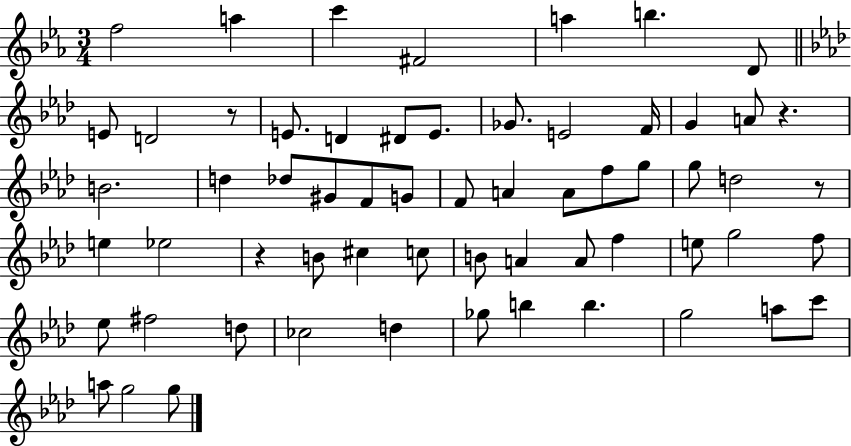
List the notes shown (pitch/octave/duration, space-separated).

F5/h A5/q C6/q F#4/h A5/q B5/q. D4/e E4/e D4/h R/e E4/e. D4/q D#4/e E4/e. Gb4/e. E4/h F4/s G4/q A4/e R/q. B4/h. D5/q Db5/e G#4/e F4/e G4/e F4/e A4/q A4/e F5/e G5/e G5/e D5/h R/e E5/q Eb5/h R/q B4/e C#5/q C5/e B4/e A4/q A4/e F5/q E5/e G5/h F5/e Eb5/e F#5/h D5/e Cb5/h D5/q Gb5/e B5/q B5/q. G5/h A5/e C6/e A5/e G5/h G5/e